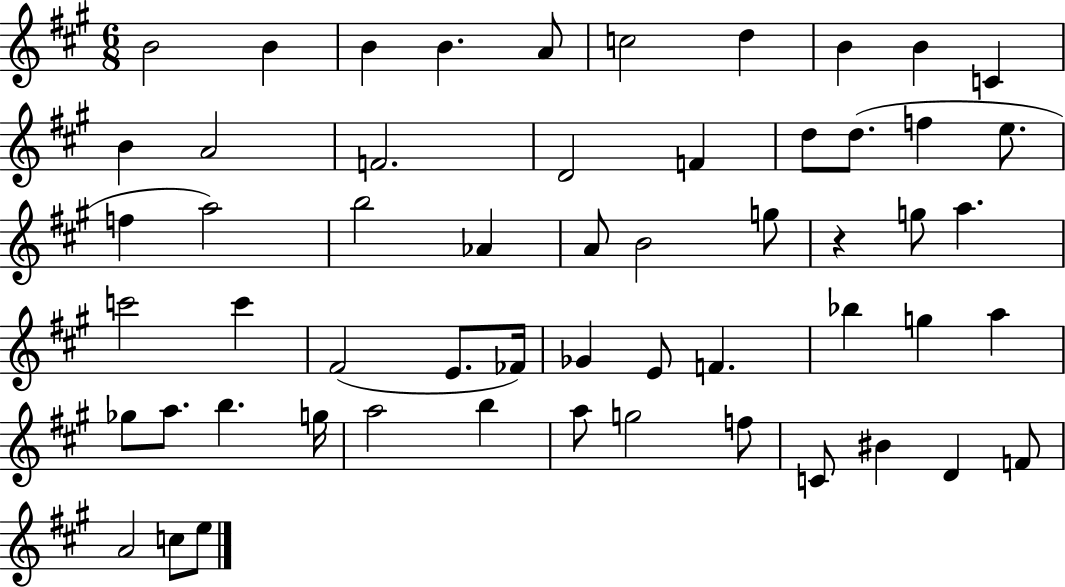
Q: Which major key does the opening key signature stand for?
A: A major